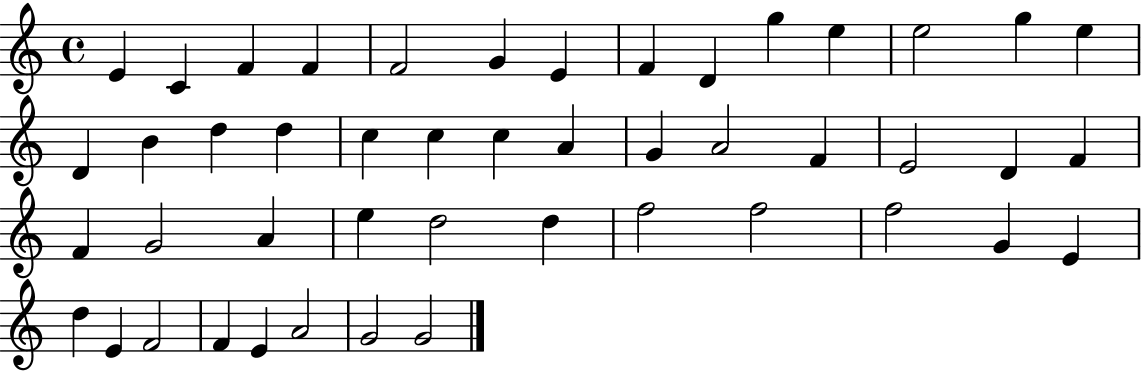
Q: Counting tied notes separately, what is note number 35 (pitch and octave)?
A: F5